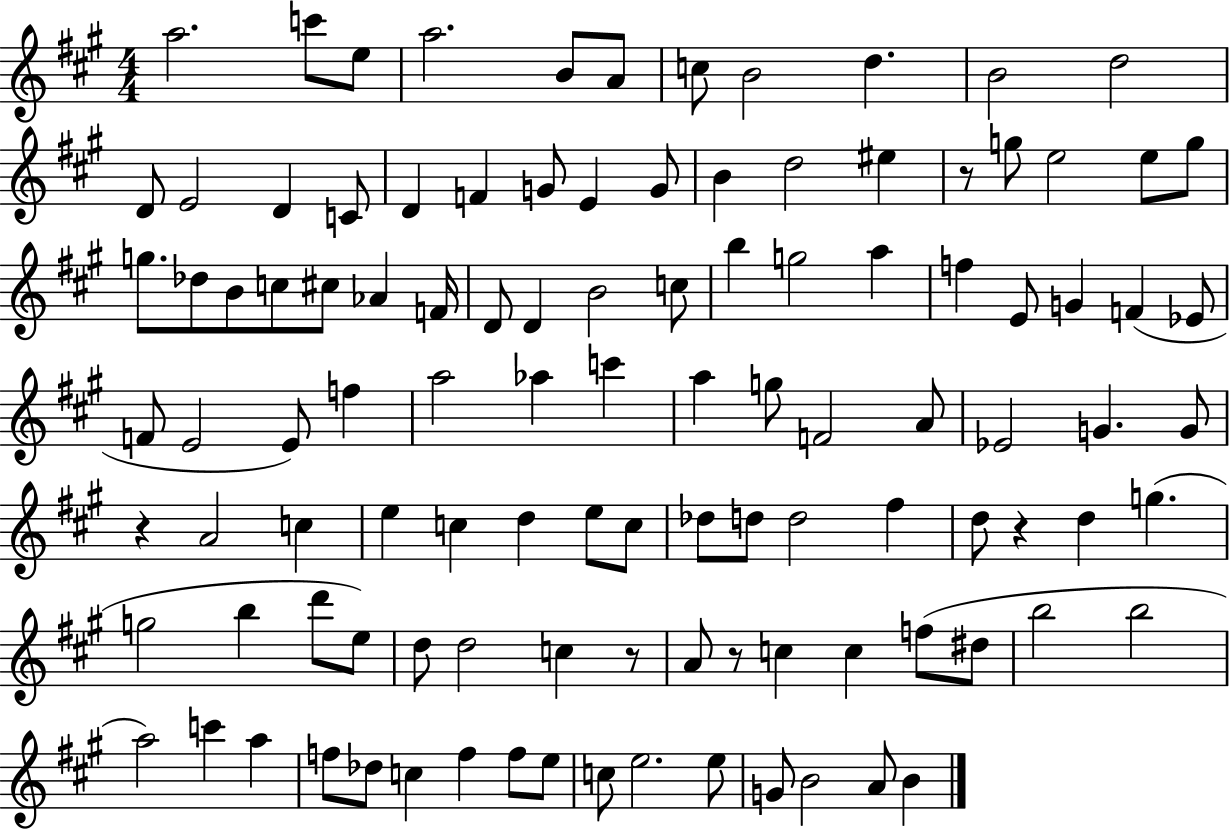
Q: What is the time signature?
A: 4/4